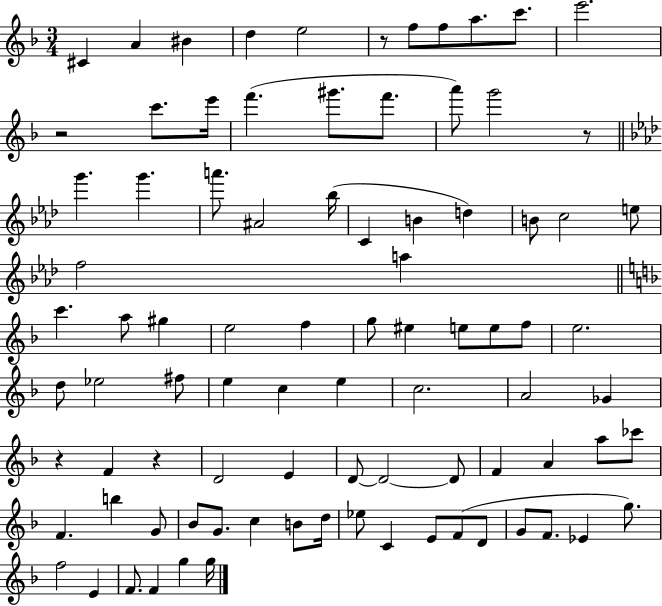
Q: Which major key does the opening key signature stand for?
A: F major